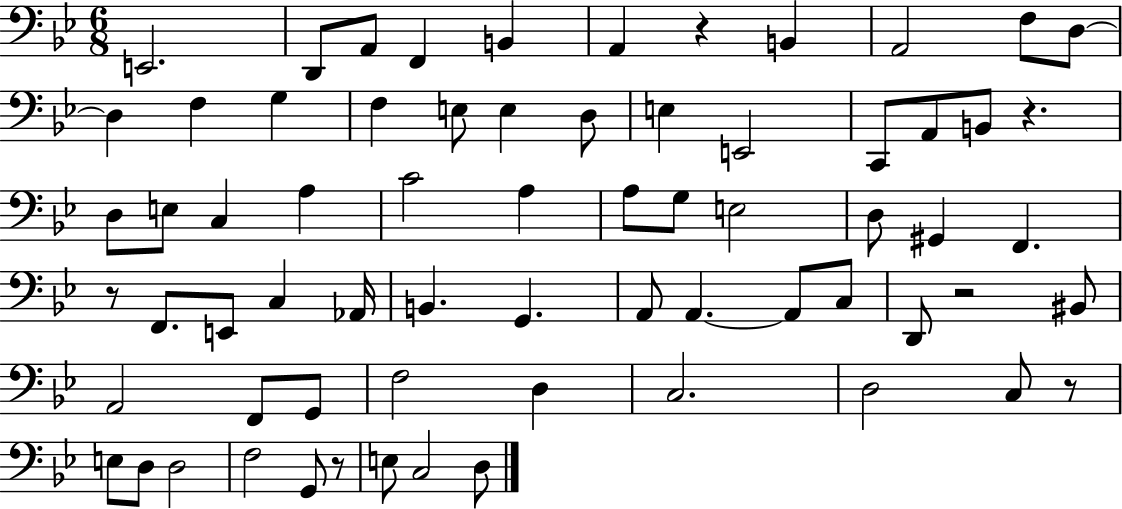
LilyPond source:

{
  \clef bass
  \numericTimeSignature
  \time 6/8
  \key bes \major
  e,2. | d,8 a,8 f,4 b,4 | a,4 r4 b,4 | a,2 f8 d8~ | \break d4 f4 g4 | f4 e8 e4 d8 | e4 e,2 | c,8 a,8 b,8 r4. | \break d8 e8 c4 a4 | c'2 a4 | a8 g8 e2 | d8 gis,4 f,4. | \break r8 f,8. e,8 c4 aes,16 | b,4. g,4. | a,8 a,4.~ a,8 c8 | d,8 r2 bis,8 | \break a,2 f,8 g,8 | f2 d4 | c2. | d2 c8 r8 | \break e8 d8 d2 | f2 g,8 r8 | e8 c2 d8 | \bar "|."
}